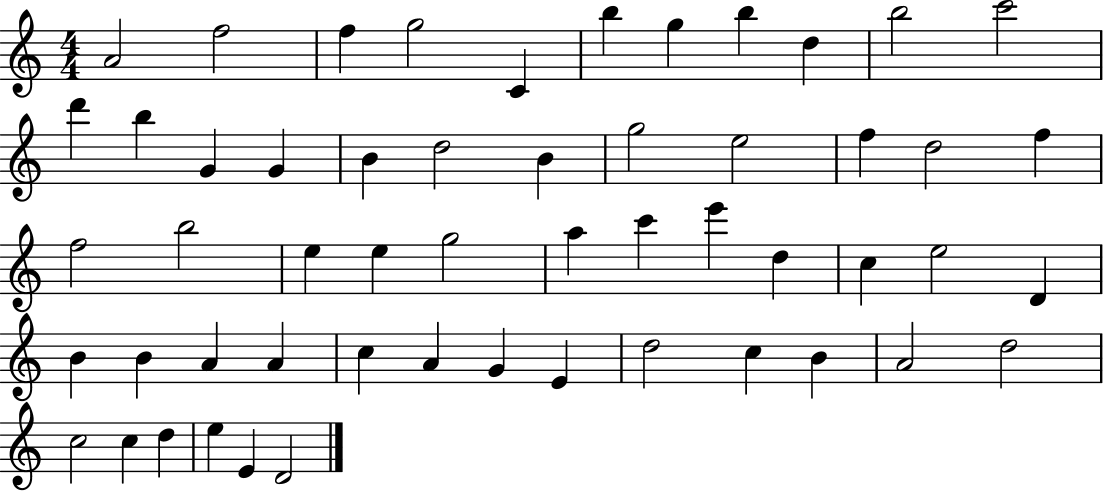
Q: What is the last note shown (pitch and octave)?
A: D4